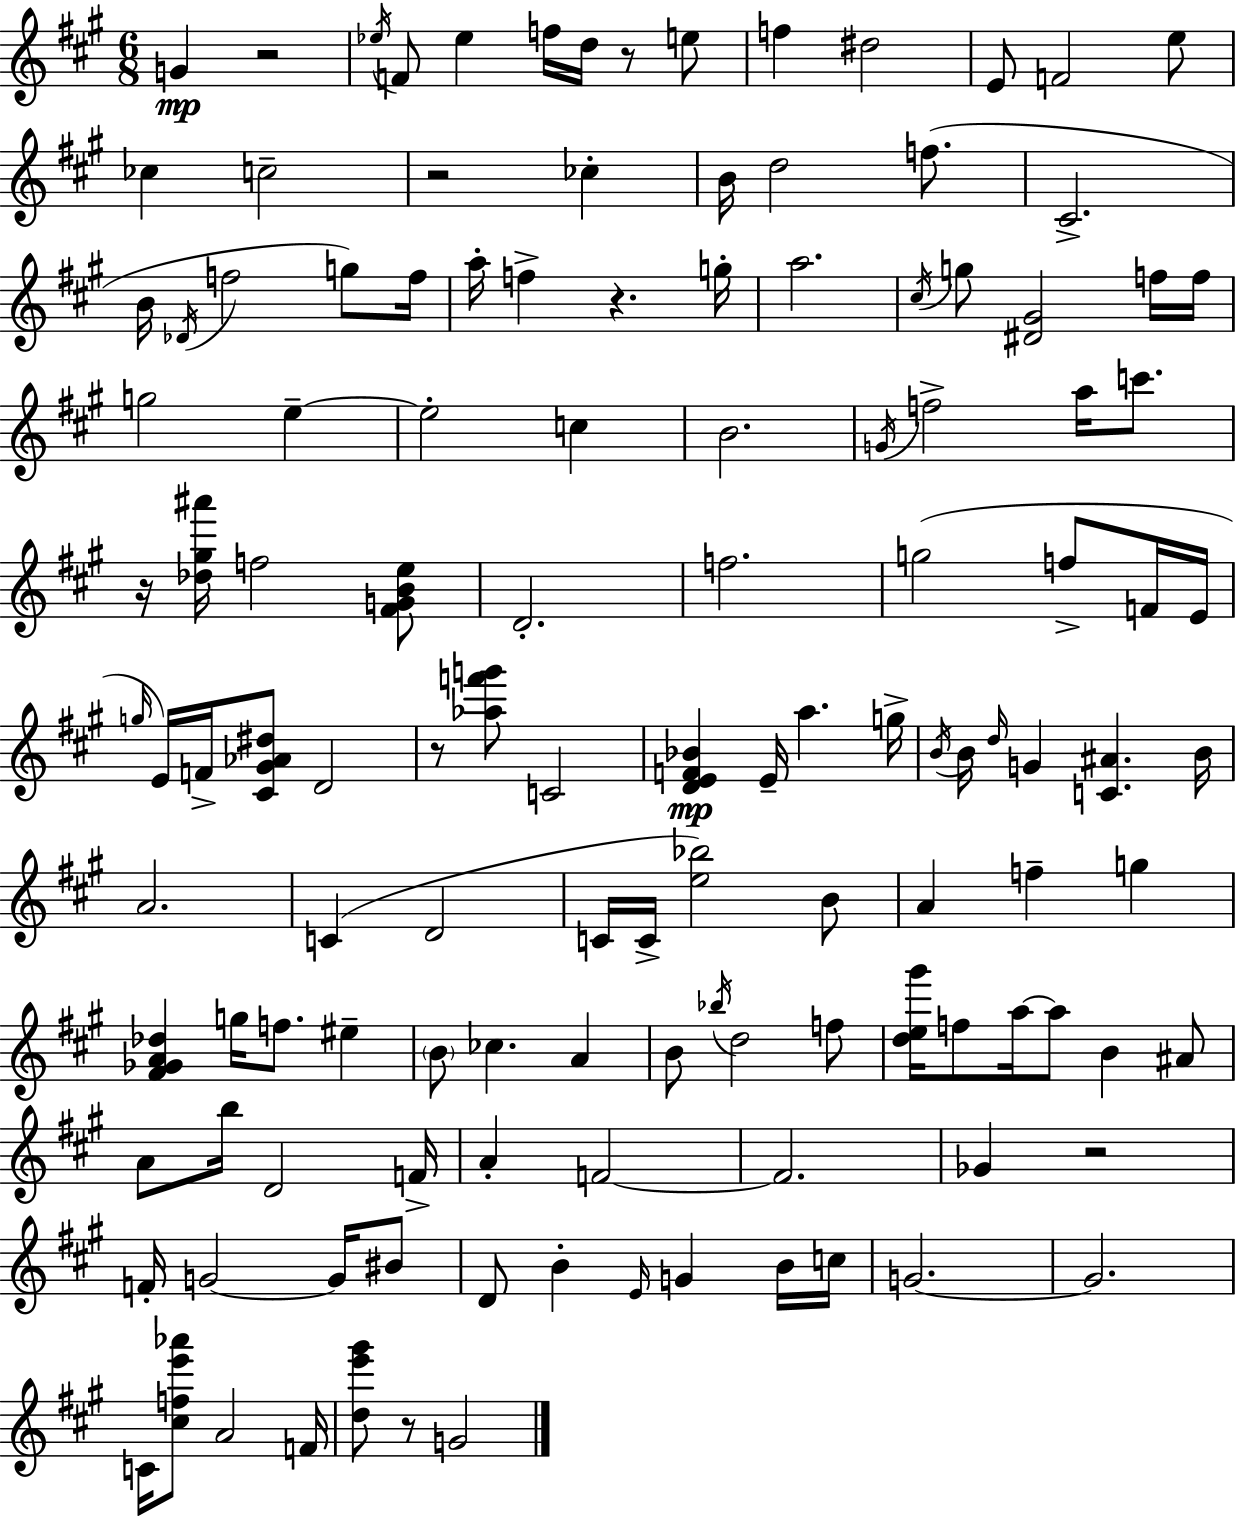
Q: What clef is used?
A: treble